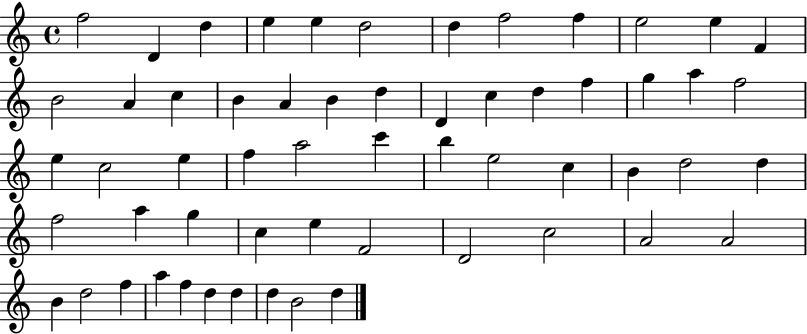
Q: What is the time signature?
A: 4/4